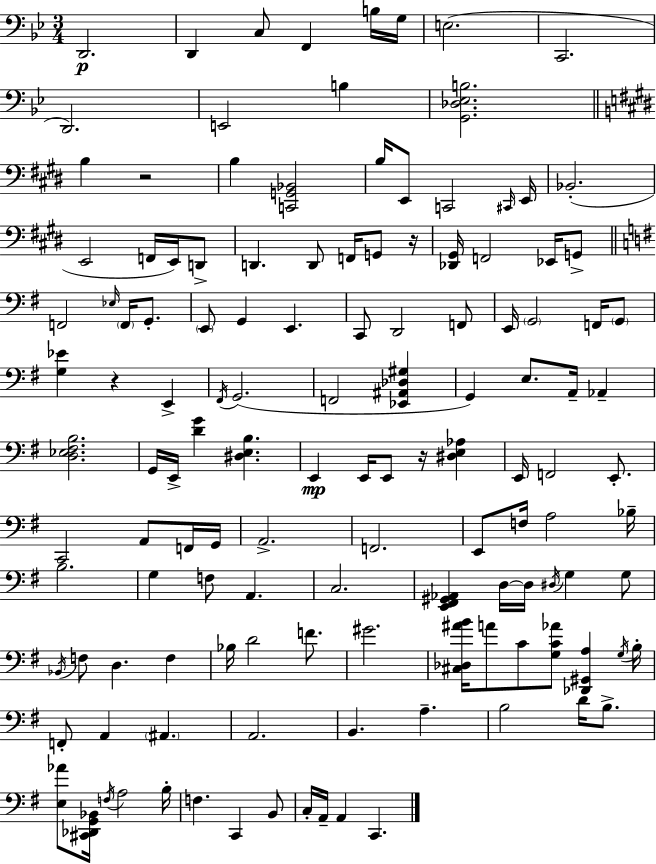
{
  \clef bass
  \numericTimeSignature
  \time 3/4
  \key g \minor
  d,2.\p | d,4 c8 f,4 b16 g16 | e2.( | c,2. | \break d,2.) | e,2 b4 | <g, des ees b>2. | \bar "||" \break \key e \major b4 r2 | b4 <c, g, bes,>2 | b16 e,8 c,2 \grace { cis,16 } e,16 | bes,2.-.( | \break e,2 f,16 e,16) d,8-> | d,4. d,8 f,16 g,8 r16 | <des, gis,>16 f,2 ees,16 g,8-> | \bar "||" \break \key g \major f,2 \grace { ees16 } \parenthesize f,16 g,8.-. | \parenthesize e,8 g,4 e,4. | c,8 d,2 f,8 | e,16 \parenthesize g,2 f,16 \parenthesize g,8 | \break <g ees'>4 r4 e,4-> | \acciaccatura { fis,16 }( g,2. | f,2 <ees, ais, des gis>4 | g,4) e8. a,16-- aes,4-- | \break <d ees fis b>2. | g,16 e,16-> <d' g'>4 <dis e b>4. | e,4\mp e,16 e,8 r16 <dis e aes>4 | e,16 f,2 e,8.-. | \break c,2 a,8 f,16 g,16 | a,2.-> | f,2. | e,8 f16 a2 bes16-- | \break b2. | g4 f8 a,4. | c2. | <e, fis, gis, aes,>4 d16~ d16 \acciaccatura { dis16 } g4 g8 | \break \acciaccatura { bes,16 } f8 d4. f4 | bes16 d'2 f'8. | gis'2. | <cis des ais' b'>16 a'8 c'8 <g c' aes'>8 <des, gis, a>4 \acciaccatura { g16 } b16-. | \break f,8-. a,4 \parenthesize ais,4. | a,2. | b,4. a4.-- | b2 d'16 b8.-> | \break <e aes'>8 <cis, des, g, bes,>16 \acciaccatura { f16 } a2 b16-. | f4. c,4 b,8 | c16-. a,16-- a,4 c,4. | \bar "|."
}